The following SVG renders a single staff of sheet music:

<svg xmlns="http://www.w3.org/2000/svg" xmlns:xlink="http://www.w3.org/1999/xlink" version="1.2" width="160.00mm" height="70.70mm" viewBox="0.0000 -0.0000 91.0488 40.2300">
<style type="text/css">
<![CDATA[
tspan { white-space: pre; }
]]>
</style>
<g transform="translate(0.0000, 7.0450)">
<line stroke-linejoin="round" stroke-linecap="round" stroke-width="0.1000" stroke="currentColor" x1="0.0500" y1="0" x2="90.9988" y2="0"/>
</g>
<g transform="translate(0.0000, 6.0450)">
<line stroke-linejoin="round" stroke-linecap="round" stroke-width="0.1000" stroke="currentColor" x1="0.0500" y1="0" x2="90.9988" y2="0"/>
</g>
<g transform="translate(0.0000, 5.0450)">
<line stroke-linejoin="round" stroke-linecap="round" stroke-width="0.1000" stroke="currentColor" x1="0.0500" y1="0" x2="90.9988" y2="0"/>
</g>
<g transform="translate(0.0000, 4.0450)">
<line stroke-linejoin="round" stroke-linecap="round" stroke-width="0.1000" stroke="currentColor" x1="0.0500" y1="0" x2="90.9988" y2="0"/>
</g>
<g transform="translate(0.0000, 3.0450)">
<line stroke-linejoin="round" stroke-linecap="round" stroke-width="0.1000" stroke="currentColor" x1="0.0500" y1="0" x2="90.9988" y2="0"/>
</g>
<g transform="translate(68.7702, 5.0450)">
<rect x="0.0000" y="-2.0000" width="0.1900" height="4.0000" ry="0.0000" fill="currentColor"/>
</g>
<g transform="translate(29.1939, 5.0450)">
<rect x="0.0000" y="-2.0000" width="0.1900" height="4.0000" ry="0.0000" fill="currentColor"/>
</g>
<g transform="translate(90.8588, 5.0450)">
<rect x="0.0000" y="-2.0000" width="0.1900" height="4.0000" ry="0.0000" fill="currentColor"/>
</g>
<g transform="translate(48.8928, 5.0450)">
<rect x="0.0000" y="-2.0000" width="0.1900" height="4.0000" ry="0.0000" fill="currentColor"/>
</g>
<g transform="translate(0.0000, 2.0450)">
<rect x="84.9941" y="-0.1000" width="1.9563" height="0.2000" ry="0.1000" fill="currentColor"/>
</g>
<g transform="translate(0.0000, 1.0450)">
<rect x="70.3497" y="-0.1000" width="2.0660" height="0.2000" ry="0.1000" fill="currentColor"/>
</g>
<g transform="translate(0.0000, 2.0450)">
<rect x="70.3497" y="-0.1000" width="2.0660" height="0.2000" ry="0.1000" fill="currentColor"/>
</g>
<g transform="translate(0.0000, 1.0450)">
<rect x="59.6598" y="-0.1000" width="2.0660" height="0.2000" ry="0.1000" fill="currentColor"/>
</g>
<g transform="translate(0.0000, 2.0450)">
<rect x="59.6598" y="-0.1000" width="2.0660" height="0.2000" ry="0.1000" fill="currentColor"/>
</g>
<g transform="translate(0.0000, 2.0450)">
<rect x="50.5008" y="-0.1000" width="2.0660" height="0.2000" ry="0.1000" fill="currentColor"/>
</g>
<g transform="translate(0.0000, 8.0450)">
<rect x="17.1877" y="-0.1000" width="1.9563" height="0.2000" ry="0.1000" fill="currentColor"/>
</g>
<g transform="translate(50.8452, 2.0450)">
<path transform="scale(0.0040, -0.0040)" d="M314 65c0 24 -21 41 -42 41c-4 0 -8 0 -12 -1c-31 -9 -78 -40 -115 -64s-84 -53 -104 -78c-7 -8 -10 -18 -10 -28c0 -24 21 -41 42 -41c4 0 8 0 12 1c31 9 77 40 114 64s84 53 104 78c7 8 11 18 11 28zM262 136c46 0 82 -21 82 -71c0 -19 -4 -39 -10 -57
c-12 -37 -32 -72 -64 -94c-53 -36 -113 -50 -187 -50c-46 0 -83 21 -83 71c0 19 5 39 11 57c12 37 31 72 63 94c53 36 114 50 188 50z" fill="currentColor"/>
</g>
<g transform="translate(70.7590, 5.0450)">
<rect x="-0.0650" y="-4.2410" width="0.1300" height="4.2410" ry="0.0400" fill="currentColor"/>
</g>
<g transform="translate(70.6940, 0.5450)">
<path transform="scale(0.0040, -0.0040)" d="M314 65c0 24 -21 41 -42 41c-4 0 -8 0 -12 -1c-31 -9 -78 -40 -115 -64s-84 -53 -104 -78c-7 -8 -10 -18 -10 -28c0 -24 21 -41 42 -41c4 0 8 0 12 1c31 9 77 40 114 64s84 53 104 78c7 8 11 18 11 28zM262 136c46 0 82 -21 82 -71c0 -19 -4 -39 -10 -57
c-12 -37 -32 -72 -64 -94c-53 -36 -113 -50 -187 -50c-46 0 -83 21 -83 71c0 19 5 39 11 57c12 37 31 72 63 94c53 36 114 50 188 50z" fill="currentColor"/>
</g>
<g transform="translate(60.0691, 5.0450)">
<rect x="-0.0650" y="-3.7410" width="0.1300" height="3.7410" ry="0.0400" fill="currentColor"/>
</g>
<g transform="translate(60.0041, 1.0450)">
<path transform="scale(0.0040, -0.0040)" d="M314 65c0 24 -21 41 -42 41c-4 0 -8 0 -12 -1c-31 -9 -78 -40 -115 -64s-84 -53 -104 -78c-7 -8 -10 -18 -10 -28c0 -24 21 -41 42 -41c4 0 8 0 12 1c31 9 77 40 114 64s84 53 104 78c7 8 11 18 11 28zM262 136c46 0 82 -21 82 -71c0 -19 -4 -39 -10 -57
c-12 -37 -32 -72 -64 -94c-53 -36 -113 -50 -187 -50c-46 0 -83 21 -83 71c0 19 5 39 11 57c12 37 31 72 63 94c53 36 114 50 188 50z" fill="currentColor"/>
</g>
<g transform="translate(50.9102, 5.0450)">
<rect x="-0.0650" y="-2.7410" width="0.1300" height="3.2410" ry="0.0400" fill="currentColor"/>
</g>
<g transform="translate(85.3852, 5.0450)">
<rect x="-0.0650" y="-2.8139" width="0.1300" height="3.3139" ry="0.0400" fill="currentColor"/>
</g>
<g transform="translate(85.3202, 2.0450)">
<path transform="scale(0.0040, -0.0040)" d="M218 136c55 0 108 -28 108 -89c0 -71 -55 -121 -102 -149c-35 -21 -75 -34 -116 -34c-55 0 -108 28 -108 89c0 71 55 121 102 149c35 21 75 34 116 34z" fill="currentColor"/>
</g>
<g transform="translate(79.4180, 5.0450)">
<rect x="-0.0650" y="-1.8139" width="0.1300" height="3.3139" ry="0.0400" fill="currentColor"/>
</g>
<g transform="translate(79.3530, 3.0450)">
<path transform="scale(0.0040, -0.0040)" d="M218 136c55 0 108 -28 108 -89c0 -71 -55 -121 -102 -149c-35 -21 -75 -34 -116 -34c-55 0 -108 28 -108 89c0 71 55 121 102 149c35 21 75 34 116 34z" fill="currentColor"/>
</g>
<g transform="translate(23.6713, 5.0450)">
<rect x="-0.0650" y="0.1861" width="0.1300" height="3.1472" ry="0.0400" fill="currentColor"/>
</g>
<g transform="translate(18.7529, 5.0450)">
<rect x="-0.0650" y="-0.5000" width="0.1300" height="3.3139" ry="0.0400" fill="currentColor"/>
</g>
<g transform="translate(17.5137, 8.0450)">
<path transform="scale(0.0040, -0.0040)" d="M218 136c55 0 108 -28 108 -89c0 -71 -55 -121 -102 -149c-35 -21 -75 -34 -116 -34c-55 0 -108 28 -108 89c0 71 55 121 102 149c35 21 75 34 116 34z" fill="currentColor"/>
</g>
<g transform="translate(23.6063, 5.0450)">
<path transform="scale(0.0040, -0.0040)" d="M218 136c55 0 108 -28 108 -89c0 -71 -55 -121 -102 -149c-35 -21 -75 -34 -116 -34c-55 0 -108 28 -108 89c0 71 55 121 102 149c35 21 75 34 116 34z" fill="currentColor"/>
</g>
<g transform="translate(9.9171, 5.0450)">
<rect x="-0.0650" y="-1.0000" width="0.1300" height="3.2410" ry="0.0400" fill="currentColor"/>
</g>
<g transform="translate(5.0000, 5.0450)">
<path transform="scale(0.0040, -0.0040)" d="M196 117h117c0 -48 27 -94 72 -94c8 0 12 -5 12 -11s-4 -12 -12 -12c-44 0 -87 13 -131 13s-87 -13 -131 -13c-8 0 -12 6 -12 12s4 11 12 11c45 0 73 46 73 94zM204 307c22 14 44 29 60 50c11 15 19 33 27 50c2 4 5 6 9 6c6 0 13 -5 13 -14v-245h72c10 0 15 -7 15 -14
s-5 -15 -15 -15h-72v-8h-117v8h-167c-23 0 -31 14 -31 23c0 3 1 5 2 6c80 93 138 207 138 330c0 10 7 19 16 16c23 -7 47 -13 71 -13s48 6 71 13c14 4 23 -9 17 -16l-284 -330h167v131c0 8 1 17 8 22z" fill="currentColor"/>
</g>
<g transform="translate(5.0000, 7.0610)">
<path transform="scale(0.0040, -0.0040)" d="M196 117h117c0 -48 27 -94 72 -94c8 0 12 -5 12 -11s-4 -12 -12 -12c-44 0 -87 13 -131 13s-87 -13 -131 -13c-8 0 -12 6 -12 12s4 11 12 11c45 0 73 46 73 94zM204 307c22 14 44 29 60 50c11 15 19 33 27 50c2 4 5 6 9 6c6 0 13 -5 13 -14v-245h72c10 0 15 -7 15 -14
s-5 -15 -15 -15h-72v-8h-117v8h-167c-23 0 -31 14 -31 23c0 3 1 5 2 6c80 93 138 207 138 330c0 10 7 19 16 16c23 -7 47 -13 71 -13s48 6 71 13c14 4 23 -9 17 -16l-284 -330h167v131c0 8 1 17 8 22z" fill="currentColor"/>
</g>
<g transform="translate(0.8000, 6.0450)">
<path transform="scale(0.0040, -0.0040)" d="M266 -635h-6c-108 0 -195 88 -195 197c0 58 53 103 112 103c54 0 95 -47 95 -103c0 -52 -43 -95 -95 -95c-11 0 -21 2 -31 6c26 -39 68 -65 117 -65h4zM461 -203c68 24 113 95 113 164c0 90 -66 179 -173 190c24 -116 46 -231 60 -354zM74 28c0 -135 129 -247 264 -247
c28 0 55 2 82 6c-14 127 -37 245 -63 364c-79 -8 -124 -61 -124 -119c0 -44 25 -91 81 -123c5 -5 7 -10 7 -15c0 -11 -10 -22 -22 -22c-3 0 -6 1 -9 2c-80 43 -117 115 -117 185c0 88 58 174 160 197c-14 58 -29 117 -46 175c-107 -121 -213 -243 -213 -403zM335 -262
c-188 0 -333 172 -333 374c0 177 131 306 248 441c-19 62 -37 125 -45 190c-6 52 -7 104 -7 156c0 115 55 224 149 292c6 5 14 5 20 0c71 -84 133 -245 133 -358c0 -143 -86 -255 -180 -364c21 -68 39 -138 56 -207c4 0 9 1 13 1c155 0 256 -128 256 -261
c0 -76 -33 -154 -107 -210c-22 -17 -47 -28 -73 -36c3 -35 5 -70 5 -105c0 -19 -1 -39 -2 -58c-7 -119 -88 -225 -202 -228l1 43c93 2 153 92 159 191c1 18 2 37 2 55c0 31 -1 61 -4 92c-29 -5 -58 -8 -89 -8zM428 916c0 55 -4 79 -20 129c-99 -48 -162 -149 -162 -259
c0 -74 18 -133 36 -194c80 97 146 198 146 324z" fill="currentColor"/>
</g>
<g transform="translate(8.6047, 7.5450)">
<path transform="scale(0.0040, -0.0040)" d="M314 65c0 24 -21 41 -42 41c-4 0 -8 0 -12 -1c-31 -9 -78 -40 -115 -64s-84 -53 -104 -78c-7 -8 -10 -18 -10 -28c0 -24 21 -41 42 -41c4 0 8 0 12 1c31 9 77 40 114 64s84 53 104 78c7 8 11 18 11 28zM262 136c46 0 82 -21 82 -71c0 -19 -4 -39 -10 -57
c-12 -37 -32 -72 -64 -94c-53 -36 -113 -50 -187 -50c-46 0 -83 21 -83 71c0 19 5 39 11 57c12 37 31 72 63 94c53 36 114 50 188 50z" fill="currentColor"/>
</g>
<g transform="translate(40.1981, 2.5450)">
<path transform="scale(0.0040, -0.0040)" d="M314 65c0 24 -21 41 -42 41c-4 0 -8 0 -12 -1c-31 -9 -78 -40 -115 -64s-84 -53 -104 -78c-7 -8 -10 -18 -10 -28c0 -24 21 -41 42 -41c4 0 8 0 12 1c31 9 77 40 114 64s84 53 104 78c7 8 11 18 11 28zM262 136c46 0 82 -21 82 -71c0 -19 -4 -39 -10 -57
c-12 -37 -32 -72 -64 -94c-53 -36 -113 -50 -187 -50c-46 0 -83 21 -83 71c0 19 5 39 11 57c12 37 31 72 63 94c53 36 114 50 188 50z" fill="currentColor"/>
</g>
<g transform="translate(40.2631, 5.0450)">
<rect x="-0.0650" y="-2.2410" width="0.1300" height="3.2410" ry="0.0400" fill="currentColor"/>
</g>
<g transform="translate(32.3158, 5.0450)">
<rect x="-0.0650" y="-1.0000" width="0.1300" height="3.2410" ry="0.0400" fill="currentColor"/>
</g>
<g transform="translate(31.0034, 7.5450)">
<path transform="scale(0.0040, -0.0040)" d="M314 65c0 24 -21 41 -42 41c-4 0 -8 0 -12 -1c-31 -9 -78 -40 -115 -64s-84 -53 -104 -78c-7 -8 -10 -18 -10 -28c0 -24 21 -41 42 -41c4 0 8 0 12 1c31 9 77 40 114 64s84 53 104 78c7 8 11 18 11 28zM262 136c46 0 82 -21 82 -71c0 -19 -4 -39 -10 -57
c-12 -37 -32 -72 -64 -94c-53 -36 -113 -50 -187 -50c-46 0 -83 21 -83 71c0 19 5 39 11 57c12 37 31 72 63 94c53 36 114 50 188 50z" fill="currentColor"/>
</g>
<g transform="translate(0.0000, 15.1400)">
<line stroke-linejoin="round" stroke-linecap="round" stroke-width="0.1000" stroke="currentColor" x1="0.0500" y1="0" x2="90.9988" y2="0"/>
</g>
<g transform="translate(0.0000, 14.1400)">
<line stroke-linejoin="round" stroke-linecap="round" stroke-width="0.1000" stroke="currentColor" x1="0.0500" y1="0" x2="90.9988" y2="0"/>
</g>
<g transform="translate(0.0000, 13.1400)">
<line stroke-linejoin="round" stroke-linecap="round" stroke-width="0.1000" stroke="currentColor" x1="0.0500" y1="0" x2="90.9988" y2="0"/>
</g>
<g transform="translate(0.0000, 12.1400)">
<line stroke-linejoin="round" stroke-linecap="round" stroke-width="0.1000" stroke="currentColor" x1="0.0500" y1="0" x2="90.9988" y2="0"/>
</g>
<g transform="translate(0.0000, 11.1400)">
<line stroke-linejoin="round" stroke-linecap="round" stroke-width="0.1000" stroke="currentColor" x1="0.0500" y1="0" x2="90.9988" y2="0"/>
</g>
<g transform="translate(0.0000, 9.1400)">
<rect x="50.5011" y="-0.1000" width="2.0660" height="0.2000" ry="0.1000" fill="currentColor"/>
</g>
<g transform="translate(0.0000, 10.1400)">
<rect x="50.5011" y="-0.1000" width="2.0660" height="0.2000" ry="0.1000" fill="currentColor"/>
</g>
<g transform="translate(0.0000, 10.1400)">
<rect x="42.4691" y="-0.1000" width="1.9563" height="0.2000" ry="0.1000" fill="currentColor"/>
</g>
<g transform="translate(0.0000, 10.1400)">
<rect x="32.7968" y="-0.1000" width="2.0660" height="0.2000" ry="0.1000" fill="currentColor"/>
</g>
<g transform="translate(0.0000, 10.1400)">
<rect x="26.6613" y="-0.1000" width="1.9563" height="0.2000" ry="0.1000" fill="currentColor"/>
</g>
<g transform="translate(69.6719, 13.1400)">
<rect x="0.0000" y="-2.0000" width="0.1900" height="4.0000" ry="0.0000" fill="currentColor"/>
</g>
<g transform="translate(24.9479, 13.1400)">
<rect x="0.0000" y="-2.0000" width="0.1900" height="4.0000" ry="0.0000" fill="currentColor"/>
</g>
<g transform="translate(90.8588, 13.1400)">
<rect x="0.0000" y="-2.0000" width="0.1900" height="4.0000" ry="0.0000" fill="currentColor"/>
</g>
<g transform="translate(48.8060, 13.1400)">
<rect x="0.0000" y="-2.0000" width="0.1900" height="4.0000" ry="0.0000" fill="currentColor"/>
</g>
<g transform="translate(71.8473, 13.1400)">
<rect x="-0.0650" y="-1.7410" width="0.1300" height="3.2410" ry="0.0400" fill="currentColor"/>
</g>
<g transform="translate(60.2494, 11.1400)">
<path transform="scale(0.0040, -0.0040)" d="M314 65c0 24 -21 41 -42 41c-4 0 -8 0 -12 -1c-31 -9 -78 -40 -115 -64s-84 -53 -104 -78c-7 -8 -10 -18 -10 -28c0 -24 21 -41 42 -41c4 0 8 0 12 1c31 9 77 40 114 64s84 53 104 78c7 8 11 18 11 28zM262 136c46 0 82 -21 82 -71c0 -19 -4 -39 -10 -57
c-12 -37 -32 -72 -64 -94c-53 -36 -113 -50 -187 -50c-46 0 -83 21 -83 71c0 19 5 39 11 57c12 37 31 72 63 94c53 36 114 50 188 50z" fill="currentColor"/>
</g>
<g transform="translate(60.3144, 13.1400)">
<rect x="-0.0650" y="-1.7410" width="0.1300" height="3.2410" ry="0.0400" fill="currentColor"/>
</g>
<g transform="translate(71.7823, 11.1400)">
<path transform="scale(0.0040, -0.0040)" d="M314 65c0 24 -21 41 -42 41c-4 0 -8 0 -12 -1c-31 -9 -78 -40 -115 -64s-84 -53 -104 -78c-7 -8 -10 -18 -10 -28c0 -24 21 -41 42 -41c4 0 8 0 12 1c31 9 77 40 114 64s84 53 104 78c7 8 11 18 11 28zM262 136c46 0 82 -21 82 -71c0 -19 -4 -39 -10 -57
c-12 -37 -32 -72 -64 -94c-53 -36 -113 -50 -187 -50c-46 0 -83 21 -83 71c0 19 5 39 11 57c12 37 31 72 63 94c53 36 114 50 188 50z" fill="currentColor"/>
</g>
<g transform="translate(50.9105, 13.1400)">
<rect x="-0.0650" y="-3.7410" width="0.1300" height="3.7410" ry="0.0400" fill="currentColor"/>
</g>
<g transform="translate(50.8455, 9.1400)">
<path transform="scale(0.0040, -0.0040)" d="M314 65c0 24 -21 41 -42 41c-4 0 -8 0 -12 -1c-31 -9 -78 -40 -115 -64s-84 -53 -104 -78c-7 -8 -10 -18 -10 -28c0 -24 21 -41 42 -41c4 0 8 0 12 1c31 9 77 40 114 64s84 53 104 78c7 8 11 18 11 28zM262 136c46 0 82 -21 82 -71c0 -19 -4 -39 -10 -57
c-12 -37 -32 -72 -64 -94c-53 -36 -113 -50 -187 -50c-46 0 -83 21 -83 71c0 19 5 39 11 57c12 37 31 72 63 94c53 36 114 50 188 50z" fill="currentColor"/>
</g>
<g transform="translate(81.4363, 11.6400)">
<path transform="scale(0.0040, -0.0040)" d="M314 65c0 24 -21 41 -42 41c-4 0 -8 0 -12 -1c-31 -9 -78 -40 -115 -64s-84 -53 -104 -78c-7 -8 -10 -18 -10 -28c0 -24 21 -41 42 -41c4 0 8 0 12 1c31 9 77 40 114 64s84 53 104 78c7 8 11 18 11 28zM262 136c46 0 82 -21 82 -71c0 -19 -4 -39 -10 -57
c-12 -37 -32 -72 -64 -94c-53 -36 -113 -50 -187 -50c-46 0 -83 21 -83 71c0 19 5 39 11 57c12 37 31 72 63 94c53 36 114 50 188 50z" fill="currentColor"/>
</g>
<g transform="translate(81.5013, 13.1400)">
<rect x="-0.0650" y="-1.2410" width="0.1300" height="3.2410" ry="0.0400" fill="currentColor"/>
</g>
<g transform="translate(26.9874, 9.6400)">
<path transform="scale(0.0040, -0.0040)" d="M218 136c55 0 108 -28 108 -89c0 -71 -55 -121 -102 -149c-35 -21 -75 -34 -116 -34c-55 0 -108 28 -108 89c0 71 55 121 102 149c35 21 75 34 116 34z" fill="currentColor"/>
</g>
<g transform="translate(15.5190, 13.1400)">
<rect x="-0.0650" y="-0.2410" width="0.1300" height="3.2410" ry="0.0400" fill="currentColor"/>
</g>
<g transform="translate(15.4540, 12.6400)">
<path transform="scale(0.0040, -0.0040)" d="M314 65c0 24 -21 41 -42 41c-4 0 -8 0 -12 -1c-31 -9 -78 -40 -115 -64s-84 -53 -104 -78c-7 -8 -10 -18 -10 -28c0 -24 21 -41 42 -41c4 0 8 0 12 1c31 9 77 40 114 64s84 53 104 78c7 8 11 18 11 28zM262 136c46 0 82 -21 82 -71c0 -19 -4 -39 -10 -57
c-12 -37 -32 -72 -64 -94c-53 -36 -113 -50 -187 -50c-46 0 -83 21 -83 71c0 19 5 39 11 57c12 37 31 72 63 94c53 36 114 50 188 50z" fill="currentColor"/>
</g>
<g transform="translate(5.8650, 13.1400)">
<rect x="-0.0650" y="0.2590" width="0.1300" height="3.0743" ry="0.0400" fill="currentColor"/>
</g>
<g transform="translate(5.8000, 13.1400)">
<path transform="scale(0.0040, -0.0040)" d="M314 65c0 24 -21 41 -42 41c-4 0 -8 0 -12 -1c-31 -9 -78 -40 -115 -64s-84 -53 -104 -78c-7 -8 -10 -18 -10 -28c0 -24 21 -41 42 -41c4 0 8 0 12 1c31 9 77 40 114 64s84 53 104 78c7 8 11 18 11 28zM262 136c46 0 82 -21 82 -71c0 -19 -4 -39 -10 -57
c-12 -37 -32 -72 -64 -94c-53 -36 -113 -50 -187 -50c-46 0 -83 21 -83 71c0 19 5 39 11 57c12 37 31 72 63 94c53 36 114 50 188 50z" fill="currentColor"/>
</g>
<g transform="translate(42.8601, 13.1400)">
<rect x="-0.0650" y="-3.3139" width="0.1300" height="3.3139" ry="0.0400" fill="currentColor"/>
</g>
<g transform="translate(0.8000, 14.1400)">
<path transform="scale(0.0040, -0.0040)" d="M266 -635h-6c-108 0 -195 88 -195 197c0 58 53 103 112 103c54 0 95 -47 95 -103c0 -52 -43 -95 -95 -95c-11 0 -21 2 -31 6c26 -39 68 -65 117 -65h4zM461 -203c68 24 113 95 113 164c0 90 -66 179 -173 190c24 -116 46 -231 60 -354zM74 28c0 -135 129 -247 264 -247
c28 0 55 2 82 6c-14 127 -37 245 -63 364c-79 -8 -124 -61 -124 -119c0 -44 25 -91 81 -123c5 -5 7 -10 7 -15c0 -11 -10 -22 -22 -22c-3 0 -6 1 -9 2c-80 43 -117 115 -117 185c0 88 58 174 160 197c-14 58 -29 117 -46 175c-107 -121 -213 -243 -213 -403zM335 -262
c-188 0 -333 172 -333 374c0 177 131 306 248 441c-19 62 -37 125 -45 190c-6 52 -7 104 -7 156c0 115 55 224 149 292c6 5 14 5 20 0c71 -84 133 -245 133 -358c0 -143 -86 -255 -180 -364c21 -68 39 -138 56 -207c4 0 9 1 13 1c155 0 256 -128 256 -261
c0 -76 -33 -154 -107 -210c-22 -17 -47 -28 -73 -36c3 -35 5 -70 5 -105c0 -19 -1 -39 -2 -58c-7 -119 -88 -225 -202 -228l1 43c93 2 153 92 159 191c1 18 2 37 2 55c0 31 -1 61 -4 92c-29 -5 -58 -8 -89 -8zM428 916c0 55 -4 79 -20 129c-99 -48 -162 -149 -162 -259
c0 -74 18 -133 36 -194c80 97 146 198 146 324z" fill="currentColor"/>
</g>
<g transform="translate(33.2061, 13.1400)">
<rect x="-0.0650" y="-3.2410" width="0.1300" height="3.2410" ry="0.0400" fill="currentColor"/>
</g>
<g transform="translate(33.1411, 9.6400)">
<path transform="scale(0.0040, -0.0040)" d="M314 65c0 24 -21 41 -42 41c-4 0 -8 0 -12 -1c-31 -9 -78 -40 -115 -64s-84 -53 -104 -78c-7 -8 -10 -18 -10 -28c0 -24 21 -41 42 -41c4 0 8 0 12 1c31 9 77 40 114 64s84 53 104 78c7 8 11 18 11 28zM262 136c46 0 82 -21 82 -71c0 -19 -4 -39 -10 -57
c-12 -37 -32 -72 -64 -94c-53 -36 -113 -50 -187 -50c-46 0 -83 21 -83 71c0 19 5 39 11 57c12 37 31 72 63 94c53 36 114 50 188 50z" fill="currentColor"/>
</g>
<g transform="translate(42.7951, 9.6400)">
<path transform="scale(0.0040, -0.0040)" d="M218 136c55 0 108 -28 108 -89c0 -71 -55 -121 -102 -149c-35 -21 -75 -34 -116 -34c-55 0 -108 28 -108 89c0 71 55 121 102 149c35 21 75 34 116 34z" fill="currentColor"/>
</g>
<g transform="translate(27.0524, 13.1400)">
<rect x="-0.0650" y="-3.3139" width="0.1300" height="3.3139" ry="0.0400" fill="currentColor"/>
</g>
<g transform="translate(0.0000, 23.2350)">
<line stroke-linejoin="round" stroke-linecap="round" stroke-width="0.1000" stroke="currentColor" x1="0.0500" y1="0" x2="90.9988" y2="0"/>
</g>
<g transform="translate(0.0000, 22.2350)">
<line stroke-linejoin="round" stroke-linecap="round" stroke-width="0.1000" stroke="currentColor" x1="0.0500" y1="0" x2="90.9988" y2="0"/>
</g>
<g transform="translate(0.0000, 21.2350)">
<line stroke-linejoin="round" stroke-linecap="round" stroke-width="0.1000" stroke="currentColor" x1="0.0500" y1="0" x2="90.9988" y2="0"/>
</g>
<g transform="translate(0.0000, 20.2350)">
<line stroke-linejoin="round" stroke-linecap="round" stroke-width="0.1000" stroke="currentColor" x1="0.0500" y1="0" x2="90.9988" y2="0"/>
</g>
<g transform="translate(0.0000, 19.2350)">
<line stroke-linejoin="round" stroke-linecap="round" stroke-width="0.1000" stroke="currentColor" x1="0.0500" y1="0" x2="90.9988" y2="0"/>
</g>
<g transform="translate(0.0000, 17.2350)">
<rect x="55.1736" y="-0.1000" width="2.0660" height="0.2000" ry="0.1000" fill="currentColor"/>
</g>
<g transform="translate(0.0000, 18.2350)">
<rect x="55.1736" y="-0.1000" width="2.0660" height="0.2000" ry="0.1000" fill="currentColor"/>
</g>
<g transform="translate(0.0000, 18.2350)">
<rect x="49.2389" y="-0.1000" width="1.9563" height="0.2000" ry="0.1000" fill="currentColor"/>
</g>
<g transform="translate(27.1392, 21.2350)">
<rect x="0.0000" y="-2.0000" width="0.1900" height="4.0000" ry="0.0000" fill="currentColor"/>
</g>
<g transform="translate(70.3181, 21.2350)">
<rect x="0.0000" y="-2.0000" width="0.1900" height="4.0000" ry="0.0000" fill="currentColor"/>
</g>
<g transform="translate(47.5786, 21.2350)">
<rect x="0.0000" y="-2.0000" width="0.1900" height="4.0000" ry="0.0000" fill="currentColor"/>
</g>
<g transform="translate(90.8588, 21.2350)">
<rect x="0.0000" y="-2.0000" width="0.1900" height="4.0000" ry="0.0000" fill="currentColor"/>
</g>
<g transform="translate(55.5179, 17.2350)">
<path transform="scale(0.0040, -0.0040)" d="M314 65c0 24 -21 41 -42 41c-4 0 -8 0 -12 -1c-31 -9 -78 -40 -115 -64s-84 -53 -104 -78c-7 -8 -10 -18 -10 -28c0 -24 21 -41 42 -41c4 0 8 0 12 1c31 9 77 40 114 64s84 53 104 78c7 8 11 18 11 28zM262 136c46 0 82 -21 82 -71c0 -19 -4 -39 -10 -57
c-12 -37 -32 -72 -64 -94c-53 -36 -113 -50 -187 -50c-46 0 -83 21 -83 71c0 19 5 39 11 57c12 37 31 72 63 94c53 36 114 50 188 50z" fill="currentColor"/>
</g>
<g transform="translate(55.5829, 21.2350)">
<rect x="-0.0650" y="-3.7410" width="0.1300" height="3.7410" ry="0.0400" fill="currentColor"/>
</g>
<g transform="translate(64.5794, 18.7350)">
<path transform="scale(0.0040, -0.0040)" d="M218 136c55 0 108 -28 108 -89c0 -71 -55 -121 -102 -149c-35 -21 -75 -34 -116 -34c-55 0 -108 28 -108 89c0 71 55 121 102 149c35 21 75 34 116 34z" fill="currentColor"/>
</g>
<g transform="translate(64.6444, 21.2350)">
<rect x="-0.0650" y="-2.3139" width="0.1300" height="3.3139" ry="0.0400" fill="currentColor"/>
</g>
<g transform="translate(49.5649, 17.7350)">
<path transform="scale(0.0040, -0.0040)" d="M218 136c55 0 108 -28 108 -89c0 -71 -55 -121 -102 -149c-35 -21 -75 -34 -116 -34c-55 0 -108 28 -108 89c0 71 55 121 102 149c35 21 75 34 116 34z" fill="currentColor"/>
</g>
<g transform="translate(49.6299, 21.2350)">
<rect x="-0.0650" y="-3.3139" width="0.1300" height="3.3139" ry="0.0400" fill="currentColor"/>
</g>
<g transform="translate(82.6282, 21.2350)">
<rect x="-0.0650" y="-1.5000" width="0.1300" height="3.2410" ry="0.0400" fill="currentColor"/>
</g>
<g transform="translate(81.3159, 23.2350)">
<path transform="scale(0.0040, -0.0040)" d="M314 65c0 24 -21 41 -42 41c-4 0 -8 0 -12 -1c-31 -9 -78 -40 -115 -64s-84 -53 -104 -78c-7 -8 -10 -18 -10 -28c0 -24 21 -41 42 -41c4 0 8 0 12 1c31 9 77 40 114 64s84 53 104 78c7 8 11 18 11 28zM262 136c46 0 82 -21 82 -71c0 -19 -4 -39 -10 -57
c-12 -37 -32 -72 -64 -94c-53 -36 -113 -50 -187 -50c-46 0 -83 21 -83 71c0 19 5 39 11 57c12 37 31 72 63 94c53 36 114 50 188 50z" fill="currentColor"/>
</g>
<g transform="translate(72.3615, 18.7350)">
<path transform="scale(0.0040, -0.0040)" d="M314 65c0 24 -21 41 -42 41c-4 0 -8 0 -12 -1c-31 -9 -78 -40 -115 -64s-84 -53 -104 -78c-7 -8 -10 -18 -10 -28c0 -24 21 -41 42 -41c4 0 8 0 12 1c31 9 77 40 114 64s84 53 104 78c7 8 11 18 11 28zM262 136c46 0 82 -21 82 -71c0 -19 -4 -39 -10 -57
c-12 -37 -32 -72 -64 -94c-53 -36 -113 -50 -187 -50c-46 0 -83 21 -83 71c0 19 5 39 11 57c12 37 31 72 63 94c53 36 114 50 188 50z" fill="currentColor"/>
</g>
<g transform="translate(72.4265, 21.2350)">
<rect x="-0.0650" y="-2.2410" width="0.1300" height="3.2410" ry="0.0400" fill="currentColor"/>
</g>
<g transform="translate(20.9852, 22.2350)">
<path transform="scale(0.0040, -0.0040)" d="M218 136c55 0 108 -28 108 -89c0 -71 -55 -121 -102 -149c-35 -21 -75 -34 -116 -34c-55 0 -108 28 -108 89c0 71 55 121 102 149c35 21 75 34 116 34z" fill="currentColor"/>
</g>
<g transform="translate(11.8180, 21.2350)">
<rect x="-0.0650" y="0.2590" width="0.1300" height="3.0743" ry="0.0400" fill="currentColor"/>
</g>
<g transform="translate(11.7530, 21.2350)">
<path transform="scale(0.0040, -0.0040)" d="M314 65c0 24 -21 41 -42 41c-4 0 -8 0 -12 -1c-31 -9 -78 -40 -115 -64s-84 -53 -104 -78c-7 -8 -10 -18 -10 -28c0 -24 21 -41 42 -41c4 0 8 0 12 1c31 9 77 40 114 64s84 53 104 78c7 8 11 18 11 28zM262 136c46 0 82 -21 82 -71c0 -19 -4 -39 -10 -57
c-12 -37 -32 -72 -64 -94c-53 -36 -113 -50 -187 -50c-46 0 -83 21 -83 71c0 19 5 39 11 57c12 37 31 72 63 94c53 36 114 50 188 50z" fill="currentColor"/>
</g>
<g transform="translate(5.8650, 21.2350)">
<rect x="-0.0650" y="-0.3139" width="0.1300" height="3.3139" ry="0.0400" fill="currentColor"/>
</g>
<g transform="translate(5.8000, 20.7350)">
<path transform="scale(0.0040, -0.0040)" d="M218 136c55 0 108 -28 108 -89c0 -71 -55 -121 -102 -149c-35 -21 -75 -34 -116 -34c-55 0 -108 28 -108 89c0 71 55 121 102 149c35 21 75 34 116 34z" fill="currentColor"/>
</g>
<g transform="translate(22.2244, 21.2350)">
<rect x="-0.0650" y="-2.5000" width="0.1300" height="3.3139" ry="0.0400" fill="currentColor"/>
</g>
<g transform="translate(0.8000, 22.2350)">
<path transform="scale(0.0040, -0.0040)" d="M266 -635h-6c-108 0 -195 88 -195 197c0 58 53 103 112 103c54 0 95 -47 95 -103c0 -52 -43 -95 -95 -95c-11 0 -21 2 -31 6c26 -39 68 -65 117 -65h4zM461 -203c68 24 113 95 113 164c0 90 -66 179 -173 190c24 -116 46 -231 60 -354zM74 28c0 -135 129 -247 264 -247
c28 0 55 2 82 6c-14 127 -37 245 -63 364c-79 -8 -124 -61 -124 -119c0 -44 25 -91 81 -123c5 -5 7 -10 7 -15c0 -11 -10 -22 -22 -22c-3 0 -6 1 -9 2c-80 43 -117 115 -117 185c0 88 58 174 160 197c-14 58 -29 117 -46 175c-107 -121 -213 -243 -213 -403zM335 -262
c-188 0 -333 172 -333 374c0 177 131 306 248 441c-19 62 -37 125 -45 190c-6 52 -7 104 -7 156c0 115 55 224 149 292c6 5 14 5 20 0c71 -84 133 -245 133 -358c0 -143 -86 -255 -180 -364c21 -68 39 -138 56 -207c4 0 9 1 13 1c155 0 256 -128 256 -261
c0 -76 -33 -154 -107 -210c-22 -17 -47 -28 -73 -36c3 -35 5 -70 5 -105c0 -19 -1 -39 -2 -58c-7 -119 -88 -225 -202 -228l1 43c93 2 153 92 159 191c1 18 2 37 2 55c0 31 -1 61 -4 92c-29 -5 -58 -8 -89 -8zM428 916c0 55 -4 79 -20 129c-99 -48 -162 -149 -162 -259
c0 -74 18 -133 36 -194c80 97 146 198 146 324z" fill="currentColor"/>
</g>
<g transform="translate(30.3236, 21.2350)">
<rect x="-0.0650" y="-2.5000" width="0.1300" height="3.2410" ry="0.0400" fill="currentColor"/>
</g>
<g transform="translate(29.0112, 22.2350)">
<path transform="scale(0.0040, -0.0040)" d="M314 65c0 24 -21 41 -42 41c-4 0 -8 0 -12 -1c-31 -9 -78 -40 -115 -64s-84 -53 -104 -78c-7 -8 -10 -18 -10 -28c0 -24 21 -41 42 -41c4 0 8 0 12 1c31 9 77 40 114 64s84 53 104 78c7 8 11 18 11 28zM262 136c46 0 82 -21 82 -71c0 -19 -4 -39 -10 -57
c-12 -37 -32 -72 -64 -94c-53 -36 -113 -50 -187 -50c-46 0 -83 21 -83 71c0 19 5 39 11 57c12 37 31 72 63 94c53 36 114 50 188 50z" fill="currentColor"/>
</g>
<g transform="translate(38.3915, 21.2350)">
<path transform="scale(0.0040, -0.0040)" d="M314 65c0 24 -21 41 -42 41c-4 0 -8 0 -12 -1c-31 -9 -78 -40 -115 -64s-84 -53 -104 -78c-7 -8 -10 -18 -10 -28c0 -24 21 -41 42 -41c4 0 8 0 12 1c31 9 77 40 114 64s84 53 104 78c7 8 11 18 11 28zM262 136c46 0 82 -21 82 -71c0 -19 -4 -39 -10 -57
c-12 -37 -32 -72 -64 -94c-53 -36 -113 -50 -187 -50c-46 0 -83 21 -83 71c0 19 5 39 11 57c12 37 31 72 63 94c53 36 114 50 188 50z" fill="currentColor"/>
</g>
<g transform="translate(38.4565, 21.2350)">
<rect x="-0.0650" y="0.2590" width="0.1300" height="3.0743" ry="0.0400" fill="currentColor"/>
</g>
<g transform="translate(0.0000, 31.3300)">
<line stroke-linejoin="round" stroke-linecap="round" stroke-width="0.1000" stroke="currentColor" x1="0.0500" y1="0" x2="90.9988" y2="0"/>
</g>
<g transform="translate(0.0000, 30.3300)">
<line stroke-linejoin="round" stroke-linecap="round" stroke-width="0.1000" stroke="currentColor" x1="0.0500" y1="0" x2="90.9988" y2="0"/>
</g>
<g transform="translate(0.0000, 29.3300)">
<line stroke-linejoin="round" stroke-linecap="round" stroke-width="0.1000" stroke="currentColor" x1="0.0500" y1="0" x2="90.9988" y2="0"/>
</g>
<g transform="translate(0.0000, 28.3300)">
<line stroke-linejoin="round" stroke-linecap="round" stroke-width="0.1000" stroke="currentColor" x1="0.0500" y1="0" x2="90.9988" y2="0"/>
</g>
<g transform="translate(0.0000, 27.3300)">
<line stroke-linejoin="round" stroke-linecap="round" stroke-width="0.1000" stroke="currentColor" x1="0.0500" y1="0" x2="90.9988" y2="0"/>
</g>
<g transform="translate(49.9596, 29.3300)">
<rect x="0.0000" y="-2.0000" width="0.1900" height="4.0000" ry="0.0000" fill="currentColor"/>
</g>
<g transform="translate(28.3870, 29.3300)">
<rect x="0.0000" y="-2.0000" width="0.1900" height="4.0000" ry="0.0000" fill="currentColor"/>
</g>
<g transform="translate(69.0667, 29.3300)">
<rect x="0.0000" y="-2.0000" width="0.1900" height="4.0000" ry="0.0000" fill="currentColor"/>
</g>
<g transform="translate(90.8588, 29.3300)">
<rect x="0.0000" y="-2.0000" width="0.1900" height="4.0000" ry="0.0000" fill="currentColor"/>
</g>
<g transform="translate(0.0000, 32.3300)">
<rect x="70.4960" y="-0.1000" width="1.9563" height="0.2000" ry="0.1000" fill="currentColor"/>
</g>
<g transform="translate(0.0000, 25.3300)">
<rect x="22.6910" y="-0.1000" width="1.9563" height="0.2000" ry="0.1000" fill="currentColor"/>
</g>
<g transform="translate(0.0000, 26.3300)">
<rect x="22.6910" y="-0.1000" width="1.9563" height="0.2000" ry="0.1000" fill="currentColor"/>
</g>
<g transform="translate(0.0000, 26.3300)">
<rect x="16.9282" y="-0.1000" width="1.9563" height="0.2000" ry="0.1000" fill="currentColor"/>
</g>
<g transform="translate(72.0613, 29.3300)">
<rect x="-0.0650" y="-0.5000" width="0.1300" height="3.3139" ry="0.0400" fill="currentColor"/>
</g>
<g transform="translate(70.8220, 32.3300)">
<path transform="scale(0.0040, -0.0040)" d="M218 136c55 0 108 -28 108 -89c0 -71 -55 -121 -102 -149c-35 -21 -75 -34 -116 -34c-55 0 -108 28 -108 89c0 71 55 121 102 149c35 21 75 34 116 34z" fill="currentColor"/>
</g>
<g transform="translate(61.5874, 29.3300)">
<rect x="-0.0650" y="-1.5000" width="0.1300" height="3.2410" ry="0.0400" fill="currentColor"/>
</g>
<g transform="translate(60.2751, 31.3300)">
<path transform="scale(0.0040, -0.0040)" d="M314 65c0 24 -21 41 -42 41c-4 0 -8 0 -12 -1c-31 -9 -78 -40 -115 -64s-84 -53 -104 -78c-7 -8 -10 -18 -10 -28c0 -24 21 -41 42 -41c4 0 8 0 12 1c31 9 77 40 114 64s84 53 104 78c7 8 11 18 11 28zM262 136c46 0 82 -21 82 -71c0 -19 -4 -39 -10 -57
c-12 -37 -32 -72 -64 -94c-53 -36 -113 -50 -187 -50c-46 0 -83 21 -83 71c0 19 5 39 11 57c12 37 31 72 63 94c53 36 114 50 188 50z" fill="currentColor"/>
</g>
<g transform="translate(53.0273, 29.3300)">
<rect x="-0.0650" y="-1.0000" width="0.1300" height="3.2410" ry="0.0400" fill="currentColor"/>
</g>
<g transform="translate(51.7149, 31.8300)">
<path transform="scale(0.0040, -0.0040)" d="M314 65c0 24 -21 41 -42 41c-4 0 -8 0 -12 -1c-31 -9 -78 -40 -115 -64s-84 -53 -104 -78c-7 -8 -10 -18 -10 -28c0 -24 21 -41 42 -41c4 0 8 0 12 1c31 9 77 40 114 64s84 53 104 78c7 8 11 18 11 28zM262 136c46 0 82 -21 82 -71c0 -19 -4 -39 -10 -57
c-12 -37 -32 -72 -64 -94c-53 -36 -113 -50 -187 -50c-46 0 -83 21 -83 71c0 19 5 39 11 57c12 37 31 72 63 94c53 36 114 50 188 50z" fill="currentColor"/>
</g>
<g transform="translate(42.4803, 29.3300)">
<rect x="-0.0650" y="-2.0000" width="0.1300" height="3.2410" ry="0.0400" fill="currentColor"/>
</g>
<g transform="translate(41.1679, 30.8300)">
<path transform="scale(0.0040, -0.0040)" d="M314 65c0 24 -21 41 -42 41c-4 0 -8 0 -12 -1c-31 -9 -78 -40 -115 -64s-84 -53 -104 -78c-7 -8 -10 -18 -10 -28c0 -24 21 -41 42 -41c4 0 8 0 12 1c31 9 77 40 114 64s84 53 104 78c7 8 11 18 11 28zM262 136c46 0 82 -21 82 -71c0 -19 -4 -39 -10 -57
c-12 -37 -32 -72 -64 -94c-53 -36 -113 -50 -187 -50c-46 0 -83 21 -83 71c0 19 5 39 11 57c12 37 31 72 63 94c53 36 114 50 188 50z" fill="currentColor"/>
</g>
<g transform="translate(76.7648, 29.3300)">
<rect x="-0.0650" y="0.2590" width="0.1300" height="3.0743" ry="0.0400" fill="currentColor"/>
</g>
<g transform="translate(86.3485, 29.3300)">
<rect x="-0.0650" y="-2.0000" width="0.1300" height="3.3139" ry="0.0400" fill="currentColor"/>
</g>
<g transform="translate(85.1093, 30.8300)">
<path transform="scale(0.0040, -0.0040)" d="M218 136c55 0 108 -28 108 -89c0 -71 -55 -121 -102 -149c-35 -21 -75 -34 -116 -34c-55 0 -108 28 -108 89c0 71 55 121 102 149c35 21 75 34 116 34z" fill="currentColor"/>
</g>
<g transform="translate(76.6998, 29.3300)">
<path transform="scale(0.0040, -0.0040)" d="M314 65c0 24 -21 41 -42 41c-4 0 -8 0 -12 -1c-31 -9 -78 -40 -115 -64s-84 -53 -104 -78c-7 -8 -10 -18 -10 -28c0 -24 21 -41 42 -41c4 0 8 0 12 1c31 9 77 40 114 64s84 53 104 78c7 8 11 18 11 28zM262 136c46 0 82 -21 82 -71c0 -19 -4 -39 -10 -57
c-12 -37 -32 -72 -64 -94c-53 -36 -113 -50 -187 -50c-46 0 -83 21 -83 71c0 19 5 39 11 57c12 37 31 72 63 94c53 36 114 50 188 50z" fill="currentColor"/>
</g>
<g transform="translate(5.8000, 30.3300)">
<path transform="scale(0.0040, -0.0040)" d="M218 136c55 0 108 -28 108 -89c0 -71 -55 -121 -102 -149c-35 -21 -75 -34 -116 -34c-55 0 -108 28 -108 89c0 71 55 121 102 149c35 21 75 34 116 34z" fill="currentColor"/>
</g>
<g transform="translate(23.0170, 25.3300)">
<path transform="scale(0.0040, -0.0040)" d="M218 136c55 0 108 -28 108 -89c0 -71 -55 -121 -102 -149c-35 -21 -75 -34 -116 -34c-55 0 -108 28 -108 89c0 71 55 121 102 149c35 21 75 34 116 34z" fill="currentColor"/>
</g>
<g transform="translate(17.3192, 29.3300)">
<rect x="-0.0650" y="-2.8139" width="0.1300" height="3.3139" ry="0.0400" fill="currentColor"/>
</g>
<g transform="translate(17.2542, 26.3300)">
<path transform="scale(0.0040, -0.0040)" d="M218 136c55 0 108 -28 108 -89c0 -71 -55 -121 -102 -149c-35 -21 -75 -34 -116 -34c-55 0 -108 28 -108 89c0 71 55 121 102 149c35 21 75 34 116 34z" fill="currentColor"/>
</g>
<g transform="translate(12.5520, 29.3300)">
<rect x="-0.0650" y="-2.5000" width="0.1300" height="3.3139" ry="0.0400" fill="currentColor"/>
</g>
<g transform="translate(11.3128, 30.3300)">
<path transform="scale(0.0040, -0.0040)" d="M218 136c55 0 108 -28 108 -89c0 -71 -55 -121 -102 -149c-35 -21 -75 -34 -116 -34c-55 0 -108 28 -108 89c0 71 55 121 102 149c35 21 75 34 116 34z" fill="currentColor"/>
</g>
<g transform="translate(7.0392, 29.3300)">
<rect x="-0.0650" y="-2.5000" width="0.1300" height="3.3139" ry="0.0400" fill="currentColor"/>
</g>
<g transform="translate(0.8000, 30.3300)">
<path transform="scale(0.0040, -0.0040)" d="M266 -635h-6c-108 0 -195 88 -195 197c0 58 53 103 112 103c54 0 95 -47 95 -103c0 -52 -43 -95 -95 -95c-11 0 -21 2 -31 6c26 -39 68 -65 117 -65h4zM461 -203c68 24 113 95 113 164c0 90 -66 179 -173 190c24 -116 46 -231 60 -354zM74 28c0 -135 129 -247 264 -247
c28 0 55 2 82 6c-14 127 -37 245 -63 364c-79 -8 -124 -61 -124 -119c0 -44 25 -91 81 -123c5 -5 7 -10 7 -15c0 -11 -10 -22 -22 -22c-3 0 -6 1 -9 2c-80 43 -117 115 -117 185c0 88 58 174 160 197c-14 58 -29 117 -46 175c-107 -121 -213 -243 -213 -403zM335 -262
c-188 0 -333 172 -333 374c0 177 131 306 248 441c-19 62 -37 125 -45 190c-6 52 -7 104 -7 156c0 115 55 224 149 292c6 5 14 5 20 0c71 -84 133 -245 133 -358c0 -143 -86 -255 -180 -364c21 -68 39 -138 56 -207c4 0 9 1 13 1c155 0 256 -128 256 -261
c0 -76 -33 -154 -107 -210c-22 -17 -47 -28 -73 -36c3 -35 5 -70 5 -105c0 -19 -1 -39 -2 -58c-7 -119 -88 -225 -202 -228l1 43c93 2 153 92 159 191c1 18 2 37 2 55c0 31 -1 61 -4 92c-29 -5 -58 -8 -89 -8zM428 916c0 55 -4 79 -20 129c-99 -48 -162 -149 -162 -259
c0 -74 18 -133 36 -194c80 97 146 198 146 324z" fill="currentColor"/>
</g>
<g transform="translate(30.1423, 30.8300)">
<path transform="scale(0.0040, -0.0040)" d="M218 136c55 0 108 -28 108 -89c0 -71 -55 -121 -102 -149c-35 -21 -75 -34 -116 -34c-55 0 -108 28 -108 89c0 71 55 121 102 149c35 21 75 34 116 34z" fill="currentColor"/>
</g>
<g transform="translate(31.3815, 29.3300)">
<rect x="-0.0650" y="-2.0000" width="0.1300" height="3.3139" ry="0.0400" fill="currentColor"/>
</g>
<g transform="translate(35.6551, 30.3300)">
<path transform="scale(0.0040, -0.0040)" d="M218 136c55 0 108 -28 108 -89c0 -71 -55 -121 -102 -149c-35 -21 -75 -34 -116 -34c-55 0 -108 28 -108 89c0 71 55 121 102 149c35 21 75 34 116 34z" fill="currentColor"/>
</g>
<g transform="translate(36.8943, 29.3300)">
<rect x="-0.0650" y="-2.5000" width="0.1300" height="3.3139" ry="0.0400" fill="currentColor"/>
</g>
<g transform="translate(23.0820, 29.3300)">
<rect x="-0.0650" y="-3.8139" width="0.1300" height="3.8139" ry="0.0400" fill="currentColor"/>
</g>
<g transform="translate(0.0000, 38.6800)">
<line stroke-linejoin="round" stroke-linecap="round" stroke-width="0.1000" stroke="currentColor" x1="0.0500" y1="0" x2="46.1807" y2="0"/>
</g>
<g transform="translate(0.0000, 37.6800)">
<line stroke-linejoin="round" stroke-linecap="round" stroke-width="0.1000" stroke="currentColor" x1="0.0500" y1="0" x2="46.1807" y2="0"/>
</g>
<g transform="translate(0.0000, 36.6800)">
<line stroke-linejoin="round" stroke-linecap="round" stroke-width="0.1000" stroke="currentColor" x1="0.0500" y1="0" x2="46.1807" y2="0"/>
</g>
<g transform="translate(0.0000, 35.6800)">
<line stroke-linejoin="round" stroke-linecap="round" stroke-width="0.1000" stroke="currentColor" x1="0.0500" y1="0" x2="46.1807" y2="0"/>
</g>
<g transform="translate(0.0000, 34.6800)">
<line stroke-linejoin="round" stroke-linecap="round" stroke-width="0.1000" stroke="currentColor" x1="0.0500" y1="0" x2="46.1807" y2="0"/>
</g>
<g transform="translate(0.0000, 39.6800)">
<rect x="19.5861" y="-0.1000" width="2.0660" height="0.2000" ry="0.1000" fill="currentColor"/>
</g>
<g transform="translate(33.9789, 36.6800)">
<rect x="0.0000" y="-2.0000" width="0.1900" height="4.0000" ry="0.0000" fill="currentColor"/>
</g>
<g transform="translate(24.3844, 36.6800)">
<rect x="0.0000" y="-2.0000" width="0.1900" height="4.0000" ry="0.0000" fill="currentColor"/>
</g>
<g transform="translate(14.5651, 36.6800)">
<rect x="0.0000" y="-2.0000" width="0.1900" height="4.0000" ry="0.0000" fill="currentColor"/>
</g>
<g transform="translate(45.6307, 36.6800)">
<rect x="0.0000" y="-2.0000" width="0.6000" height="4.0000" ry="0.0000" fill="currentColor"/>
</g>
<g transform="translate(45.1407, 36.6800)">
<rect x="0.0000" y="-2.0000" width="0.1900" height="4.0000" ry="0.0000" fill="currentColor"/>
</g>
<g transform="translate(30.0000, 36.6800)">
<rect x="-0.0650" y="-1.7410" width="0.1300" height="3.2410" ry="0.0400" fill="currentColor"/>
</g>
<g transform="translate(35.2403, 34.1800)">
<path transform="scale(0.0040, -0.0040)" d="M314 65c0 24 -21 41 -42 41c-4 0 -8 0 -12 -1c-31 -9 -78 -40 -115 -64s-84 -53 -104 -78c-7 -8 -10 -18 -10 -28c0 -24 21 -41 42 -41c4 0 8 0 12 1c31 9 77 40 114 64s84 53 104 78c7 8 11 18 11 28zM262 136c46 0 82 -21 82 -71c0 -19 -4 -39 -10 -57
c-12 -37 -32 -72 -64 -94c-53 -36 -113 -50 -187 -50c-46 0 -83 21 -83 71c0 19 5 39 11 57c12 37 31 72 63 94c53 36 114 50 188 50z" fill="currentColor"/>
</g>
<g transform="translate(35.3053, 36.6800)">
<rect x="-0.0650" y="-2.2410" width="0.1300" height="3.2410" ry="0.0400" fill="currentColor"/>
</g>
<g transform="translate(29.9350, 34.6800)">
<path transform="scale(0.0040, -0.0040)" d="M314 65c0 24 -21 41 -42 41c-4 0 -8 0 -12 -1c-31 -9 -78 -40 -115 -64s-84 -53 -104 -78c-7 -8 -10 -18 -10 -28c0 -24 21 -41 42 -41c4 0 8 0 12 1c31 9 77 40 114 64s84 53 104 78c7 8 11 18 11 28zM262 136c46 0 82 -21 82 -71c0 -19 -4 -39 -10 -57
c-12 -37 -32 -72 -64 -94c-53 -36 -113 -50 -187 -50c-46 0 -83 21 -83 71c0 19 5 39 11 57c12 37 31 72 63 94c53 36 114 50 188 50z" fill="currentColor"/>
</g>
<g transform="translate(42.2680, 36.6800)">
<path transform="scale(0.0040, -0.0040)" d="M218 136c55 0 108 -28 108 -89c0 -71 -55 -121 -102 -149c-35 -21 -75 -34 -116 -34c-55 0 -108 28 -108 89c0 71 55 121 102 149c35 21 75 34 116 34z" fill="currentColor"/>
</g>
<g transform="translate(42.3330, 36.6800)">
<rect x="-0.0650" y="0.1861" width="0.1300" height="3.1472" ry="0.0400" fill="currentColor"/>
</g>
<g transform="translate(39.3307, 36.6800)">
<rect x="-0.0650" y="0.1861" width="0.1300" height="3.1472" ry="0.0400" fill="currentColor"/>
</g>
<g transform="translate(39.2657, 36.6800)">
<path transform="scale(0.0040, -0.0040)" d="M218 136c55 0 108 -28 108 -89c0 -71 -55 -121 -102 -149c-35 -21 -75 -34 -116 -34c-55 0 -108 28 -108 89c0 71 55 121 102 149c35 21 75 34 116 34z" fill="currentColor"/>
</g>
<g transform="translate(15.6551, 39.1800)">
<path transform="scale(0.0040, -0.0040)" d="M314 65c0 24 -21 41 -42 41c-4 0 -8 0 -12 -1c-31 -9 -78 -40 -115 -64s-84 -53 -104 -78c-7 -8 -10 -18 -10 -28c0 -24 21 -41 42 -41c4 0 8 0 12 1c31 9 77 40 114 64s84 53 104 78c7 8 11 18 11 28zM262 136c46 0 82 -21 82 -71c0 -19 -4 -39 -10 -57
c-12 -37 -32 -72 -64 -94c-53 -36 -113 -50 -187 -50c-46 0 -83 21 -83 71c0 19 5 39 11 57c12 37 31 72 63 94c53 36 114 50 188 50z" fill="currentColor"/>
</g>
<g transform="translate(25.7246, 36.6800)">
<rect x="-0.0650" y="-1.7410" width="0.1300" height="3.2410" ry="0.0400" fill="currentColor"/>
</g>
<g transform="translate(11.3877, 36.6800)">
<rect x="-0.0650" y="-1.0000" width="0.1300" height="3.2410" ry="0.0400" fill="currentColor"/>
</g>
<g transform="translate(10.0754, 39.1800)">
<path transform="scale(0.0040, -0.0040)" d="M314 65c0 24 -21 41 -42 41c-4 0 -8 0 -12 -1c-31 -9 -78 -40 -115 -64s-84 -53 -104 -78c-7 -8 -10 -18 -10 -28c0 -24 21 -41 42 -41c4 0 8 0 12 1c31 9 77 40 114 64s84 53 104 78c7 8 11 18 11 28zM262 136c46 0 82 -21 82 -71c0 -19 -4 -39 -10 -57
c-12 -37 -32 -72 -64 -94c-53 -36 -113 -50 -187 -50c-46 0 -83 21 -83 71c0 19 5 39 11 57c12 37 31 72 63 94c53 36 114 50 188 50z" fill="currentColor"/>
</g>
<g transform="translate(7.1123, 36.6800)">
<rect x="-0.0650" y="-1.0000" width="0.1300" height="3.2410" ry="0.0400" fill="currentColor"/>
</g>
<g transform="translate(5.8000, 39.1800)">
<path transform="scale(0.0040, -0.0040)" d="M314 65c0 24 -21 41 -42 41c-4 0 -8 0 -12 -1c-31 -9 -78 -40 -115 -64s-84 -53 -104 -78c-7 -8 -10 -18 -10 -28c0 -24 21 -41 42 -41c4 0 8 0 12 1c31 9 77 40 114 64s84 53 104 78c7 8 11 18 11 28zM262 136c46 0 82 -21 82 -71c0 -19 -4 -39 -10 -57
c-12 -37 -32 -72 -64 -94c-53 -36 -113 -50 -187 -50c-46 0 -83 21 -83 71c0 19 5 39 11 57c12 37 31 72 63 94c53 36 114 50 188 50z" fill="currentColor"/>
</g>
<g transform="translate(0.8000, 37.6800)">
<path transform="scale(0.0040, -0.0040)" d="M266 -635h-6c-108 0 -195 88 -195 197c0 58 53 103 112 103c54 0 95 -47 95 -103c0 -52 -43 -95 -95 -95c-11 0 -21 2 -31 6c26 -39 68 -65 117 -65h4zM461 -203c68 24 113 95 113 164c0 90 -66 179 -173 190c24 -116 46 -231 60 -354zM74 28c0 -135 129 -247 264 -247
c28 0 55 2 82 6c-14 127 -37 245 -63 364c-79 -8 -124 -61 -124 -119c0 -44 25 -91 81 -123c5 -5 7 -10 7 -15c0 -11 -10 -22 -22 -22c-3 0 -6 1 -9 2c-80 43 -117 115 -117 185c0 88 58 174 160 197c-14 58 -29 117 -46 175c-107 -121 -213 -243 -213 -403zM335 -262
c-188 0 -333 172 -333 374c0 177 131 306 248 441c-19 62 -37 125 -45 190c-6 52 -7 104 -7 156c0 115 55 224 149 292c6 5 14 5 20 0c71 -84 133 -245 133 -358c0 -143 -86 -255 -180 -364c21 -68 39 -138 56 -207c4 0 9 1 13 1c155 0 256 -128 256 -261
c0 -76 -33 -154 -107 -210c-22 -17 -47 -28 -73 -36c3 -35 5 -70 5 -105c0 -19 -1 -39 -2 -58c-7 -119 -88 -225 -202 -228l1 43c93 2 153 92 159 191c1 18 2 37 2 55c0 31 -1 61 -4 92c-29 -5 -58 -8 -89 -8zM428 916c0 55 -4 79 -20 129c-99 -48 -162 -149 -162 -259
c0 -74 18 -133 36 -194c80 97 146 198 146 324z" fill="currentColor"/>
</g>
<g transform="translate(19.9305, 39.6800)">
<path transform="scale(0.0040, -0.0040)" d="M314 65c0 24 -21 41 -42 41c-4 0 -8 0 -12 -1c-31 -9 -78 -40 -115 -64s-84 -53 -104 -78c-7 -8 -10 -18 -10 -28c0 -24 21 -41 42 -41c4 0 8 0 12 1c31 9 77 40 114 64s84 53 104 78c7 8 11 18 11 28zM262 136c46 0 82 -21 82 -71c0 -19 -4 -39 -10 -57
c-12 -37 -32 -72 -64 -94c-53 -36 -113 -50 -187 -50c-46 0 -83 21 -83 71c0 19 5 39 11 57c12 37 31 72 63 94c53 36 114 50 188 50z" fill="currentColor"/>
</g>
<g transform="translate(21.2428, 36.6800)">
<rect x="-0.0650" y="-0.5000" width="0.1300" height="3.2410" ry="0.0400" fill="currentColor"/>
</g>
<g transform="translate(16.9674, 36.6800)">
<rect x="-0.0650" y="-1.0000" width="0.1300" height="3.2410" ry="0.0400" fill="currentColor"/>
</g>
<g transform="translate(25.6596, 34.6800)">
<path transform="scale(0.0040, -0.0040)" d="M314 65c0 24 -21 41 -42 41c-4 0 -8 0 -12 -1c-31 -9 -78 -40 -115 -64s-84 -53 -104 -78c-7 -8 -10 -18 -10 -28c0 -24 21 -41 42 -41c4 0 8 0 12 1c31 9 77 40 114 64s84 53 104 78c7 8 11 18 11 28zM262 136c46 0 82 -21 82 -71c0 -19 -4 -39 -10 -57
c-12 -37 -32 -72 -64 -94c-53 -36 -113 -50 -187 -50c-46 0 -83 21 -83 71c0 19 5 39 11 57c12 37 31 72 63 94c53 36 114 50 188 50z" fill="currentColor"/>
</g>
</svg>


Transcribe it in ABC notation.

X:1
T:
M:4/4
L:1/8
K:C
D4 C2 B2 | D4 g4 | a4 c'4 | d'4 f2 a2 |
B4 c4 | b2 b4 b2 | c'4 f4 | f4 e4 |
c2 B4 G2 | G4 B4 | b2 c'4 g2 | g4 E4 |
G2 G2 a2 c'2 | F2 G2 F4 | D4 E4 | C2 B4 F2 |
D4 D4 | D4 C4 | f4 f4 | g4 B2 B2 |]